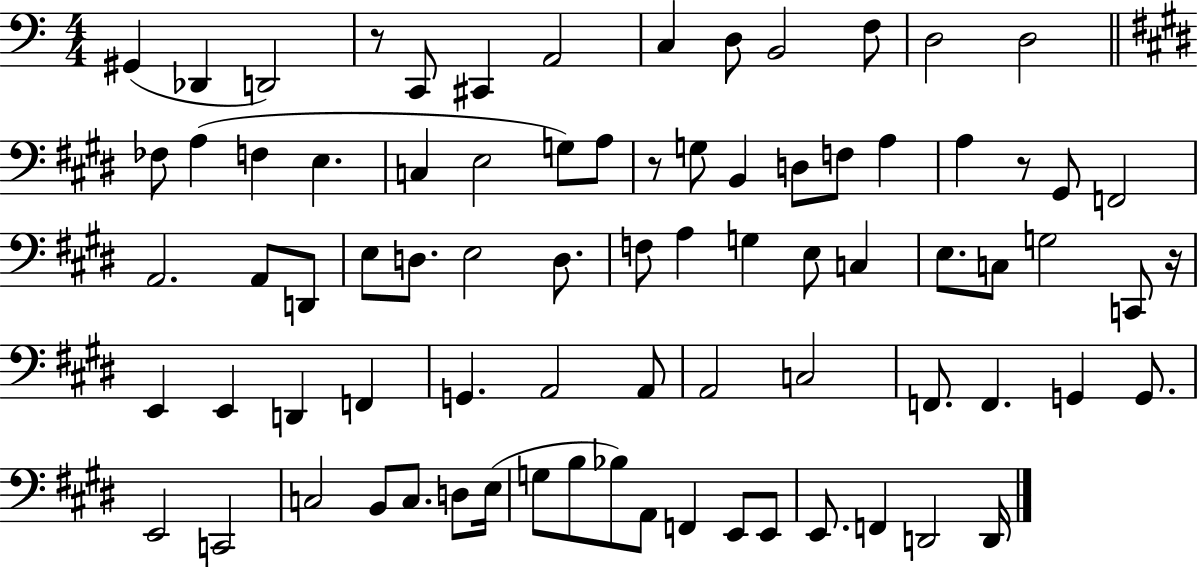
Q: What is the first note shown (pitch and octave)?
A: G#2